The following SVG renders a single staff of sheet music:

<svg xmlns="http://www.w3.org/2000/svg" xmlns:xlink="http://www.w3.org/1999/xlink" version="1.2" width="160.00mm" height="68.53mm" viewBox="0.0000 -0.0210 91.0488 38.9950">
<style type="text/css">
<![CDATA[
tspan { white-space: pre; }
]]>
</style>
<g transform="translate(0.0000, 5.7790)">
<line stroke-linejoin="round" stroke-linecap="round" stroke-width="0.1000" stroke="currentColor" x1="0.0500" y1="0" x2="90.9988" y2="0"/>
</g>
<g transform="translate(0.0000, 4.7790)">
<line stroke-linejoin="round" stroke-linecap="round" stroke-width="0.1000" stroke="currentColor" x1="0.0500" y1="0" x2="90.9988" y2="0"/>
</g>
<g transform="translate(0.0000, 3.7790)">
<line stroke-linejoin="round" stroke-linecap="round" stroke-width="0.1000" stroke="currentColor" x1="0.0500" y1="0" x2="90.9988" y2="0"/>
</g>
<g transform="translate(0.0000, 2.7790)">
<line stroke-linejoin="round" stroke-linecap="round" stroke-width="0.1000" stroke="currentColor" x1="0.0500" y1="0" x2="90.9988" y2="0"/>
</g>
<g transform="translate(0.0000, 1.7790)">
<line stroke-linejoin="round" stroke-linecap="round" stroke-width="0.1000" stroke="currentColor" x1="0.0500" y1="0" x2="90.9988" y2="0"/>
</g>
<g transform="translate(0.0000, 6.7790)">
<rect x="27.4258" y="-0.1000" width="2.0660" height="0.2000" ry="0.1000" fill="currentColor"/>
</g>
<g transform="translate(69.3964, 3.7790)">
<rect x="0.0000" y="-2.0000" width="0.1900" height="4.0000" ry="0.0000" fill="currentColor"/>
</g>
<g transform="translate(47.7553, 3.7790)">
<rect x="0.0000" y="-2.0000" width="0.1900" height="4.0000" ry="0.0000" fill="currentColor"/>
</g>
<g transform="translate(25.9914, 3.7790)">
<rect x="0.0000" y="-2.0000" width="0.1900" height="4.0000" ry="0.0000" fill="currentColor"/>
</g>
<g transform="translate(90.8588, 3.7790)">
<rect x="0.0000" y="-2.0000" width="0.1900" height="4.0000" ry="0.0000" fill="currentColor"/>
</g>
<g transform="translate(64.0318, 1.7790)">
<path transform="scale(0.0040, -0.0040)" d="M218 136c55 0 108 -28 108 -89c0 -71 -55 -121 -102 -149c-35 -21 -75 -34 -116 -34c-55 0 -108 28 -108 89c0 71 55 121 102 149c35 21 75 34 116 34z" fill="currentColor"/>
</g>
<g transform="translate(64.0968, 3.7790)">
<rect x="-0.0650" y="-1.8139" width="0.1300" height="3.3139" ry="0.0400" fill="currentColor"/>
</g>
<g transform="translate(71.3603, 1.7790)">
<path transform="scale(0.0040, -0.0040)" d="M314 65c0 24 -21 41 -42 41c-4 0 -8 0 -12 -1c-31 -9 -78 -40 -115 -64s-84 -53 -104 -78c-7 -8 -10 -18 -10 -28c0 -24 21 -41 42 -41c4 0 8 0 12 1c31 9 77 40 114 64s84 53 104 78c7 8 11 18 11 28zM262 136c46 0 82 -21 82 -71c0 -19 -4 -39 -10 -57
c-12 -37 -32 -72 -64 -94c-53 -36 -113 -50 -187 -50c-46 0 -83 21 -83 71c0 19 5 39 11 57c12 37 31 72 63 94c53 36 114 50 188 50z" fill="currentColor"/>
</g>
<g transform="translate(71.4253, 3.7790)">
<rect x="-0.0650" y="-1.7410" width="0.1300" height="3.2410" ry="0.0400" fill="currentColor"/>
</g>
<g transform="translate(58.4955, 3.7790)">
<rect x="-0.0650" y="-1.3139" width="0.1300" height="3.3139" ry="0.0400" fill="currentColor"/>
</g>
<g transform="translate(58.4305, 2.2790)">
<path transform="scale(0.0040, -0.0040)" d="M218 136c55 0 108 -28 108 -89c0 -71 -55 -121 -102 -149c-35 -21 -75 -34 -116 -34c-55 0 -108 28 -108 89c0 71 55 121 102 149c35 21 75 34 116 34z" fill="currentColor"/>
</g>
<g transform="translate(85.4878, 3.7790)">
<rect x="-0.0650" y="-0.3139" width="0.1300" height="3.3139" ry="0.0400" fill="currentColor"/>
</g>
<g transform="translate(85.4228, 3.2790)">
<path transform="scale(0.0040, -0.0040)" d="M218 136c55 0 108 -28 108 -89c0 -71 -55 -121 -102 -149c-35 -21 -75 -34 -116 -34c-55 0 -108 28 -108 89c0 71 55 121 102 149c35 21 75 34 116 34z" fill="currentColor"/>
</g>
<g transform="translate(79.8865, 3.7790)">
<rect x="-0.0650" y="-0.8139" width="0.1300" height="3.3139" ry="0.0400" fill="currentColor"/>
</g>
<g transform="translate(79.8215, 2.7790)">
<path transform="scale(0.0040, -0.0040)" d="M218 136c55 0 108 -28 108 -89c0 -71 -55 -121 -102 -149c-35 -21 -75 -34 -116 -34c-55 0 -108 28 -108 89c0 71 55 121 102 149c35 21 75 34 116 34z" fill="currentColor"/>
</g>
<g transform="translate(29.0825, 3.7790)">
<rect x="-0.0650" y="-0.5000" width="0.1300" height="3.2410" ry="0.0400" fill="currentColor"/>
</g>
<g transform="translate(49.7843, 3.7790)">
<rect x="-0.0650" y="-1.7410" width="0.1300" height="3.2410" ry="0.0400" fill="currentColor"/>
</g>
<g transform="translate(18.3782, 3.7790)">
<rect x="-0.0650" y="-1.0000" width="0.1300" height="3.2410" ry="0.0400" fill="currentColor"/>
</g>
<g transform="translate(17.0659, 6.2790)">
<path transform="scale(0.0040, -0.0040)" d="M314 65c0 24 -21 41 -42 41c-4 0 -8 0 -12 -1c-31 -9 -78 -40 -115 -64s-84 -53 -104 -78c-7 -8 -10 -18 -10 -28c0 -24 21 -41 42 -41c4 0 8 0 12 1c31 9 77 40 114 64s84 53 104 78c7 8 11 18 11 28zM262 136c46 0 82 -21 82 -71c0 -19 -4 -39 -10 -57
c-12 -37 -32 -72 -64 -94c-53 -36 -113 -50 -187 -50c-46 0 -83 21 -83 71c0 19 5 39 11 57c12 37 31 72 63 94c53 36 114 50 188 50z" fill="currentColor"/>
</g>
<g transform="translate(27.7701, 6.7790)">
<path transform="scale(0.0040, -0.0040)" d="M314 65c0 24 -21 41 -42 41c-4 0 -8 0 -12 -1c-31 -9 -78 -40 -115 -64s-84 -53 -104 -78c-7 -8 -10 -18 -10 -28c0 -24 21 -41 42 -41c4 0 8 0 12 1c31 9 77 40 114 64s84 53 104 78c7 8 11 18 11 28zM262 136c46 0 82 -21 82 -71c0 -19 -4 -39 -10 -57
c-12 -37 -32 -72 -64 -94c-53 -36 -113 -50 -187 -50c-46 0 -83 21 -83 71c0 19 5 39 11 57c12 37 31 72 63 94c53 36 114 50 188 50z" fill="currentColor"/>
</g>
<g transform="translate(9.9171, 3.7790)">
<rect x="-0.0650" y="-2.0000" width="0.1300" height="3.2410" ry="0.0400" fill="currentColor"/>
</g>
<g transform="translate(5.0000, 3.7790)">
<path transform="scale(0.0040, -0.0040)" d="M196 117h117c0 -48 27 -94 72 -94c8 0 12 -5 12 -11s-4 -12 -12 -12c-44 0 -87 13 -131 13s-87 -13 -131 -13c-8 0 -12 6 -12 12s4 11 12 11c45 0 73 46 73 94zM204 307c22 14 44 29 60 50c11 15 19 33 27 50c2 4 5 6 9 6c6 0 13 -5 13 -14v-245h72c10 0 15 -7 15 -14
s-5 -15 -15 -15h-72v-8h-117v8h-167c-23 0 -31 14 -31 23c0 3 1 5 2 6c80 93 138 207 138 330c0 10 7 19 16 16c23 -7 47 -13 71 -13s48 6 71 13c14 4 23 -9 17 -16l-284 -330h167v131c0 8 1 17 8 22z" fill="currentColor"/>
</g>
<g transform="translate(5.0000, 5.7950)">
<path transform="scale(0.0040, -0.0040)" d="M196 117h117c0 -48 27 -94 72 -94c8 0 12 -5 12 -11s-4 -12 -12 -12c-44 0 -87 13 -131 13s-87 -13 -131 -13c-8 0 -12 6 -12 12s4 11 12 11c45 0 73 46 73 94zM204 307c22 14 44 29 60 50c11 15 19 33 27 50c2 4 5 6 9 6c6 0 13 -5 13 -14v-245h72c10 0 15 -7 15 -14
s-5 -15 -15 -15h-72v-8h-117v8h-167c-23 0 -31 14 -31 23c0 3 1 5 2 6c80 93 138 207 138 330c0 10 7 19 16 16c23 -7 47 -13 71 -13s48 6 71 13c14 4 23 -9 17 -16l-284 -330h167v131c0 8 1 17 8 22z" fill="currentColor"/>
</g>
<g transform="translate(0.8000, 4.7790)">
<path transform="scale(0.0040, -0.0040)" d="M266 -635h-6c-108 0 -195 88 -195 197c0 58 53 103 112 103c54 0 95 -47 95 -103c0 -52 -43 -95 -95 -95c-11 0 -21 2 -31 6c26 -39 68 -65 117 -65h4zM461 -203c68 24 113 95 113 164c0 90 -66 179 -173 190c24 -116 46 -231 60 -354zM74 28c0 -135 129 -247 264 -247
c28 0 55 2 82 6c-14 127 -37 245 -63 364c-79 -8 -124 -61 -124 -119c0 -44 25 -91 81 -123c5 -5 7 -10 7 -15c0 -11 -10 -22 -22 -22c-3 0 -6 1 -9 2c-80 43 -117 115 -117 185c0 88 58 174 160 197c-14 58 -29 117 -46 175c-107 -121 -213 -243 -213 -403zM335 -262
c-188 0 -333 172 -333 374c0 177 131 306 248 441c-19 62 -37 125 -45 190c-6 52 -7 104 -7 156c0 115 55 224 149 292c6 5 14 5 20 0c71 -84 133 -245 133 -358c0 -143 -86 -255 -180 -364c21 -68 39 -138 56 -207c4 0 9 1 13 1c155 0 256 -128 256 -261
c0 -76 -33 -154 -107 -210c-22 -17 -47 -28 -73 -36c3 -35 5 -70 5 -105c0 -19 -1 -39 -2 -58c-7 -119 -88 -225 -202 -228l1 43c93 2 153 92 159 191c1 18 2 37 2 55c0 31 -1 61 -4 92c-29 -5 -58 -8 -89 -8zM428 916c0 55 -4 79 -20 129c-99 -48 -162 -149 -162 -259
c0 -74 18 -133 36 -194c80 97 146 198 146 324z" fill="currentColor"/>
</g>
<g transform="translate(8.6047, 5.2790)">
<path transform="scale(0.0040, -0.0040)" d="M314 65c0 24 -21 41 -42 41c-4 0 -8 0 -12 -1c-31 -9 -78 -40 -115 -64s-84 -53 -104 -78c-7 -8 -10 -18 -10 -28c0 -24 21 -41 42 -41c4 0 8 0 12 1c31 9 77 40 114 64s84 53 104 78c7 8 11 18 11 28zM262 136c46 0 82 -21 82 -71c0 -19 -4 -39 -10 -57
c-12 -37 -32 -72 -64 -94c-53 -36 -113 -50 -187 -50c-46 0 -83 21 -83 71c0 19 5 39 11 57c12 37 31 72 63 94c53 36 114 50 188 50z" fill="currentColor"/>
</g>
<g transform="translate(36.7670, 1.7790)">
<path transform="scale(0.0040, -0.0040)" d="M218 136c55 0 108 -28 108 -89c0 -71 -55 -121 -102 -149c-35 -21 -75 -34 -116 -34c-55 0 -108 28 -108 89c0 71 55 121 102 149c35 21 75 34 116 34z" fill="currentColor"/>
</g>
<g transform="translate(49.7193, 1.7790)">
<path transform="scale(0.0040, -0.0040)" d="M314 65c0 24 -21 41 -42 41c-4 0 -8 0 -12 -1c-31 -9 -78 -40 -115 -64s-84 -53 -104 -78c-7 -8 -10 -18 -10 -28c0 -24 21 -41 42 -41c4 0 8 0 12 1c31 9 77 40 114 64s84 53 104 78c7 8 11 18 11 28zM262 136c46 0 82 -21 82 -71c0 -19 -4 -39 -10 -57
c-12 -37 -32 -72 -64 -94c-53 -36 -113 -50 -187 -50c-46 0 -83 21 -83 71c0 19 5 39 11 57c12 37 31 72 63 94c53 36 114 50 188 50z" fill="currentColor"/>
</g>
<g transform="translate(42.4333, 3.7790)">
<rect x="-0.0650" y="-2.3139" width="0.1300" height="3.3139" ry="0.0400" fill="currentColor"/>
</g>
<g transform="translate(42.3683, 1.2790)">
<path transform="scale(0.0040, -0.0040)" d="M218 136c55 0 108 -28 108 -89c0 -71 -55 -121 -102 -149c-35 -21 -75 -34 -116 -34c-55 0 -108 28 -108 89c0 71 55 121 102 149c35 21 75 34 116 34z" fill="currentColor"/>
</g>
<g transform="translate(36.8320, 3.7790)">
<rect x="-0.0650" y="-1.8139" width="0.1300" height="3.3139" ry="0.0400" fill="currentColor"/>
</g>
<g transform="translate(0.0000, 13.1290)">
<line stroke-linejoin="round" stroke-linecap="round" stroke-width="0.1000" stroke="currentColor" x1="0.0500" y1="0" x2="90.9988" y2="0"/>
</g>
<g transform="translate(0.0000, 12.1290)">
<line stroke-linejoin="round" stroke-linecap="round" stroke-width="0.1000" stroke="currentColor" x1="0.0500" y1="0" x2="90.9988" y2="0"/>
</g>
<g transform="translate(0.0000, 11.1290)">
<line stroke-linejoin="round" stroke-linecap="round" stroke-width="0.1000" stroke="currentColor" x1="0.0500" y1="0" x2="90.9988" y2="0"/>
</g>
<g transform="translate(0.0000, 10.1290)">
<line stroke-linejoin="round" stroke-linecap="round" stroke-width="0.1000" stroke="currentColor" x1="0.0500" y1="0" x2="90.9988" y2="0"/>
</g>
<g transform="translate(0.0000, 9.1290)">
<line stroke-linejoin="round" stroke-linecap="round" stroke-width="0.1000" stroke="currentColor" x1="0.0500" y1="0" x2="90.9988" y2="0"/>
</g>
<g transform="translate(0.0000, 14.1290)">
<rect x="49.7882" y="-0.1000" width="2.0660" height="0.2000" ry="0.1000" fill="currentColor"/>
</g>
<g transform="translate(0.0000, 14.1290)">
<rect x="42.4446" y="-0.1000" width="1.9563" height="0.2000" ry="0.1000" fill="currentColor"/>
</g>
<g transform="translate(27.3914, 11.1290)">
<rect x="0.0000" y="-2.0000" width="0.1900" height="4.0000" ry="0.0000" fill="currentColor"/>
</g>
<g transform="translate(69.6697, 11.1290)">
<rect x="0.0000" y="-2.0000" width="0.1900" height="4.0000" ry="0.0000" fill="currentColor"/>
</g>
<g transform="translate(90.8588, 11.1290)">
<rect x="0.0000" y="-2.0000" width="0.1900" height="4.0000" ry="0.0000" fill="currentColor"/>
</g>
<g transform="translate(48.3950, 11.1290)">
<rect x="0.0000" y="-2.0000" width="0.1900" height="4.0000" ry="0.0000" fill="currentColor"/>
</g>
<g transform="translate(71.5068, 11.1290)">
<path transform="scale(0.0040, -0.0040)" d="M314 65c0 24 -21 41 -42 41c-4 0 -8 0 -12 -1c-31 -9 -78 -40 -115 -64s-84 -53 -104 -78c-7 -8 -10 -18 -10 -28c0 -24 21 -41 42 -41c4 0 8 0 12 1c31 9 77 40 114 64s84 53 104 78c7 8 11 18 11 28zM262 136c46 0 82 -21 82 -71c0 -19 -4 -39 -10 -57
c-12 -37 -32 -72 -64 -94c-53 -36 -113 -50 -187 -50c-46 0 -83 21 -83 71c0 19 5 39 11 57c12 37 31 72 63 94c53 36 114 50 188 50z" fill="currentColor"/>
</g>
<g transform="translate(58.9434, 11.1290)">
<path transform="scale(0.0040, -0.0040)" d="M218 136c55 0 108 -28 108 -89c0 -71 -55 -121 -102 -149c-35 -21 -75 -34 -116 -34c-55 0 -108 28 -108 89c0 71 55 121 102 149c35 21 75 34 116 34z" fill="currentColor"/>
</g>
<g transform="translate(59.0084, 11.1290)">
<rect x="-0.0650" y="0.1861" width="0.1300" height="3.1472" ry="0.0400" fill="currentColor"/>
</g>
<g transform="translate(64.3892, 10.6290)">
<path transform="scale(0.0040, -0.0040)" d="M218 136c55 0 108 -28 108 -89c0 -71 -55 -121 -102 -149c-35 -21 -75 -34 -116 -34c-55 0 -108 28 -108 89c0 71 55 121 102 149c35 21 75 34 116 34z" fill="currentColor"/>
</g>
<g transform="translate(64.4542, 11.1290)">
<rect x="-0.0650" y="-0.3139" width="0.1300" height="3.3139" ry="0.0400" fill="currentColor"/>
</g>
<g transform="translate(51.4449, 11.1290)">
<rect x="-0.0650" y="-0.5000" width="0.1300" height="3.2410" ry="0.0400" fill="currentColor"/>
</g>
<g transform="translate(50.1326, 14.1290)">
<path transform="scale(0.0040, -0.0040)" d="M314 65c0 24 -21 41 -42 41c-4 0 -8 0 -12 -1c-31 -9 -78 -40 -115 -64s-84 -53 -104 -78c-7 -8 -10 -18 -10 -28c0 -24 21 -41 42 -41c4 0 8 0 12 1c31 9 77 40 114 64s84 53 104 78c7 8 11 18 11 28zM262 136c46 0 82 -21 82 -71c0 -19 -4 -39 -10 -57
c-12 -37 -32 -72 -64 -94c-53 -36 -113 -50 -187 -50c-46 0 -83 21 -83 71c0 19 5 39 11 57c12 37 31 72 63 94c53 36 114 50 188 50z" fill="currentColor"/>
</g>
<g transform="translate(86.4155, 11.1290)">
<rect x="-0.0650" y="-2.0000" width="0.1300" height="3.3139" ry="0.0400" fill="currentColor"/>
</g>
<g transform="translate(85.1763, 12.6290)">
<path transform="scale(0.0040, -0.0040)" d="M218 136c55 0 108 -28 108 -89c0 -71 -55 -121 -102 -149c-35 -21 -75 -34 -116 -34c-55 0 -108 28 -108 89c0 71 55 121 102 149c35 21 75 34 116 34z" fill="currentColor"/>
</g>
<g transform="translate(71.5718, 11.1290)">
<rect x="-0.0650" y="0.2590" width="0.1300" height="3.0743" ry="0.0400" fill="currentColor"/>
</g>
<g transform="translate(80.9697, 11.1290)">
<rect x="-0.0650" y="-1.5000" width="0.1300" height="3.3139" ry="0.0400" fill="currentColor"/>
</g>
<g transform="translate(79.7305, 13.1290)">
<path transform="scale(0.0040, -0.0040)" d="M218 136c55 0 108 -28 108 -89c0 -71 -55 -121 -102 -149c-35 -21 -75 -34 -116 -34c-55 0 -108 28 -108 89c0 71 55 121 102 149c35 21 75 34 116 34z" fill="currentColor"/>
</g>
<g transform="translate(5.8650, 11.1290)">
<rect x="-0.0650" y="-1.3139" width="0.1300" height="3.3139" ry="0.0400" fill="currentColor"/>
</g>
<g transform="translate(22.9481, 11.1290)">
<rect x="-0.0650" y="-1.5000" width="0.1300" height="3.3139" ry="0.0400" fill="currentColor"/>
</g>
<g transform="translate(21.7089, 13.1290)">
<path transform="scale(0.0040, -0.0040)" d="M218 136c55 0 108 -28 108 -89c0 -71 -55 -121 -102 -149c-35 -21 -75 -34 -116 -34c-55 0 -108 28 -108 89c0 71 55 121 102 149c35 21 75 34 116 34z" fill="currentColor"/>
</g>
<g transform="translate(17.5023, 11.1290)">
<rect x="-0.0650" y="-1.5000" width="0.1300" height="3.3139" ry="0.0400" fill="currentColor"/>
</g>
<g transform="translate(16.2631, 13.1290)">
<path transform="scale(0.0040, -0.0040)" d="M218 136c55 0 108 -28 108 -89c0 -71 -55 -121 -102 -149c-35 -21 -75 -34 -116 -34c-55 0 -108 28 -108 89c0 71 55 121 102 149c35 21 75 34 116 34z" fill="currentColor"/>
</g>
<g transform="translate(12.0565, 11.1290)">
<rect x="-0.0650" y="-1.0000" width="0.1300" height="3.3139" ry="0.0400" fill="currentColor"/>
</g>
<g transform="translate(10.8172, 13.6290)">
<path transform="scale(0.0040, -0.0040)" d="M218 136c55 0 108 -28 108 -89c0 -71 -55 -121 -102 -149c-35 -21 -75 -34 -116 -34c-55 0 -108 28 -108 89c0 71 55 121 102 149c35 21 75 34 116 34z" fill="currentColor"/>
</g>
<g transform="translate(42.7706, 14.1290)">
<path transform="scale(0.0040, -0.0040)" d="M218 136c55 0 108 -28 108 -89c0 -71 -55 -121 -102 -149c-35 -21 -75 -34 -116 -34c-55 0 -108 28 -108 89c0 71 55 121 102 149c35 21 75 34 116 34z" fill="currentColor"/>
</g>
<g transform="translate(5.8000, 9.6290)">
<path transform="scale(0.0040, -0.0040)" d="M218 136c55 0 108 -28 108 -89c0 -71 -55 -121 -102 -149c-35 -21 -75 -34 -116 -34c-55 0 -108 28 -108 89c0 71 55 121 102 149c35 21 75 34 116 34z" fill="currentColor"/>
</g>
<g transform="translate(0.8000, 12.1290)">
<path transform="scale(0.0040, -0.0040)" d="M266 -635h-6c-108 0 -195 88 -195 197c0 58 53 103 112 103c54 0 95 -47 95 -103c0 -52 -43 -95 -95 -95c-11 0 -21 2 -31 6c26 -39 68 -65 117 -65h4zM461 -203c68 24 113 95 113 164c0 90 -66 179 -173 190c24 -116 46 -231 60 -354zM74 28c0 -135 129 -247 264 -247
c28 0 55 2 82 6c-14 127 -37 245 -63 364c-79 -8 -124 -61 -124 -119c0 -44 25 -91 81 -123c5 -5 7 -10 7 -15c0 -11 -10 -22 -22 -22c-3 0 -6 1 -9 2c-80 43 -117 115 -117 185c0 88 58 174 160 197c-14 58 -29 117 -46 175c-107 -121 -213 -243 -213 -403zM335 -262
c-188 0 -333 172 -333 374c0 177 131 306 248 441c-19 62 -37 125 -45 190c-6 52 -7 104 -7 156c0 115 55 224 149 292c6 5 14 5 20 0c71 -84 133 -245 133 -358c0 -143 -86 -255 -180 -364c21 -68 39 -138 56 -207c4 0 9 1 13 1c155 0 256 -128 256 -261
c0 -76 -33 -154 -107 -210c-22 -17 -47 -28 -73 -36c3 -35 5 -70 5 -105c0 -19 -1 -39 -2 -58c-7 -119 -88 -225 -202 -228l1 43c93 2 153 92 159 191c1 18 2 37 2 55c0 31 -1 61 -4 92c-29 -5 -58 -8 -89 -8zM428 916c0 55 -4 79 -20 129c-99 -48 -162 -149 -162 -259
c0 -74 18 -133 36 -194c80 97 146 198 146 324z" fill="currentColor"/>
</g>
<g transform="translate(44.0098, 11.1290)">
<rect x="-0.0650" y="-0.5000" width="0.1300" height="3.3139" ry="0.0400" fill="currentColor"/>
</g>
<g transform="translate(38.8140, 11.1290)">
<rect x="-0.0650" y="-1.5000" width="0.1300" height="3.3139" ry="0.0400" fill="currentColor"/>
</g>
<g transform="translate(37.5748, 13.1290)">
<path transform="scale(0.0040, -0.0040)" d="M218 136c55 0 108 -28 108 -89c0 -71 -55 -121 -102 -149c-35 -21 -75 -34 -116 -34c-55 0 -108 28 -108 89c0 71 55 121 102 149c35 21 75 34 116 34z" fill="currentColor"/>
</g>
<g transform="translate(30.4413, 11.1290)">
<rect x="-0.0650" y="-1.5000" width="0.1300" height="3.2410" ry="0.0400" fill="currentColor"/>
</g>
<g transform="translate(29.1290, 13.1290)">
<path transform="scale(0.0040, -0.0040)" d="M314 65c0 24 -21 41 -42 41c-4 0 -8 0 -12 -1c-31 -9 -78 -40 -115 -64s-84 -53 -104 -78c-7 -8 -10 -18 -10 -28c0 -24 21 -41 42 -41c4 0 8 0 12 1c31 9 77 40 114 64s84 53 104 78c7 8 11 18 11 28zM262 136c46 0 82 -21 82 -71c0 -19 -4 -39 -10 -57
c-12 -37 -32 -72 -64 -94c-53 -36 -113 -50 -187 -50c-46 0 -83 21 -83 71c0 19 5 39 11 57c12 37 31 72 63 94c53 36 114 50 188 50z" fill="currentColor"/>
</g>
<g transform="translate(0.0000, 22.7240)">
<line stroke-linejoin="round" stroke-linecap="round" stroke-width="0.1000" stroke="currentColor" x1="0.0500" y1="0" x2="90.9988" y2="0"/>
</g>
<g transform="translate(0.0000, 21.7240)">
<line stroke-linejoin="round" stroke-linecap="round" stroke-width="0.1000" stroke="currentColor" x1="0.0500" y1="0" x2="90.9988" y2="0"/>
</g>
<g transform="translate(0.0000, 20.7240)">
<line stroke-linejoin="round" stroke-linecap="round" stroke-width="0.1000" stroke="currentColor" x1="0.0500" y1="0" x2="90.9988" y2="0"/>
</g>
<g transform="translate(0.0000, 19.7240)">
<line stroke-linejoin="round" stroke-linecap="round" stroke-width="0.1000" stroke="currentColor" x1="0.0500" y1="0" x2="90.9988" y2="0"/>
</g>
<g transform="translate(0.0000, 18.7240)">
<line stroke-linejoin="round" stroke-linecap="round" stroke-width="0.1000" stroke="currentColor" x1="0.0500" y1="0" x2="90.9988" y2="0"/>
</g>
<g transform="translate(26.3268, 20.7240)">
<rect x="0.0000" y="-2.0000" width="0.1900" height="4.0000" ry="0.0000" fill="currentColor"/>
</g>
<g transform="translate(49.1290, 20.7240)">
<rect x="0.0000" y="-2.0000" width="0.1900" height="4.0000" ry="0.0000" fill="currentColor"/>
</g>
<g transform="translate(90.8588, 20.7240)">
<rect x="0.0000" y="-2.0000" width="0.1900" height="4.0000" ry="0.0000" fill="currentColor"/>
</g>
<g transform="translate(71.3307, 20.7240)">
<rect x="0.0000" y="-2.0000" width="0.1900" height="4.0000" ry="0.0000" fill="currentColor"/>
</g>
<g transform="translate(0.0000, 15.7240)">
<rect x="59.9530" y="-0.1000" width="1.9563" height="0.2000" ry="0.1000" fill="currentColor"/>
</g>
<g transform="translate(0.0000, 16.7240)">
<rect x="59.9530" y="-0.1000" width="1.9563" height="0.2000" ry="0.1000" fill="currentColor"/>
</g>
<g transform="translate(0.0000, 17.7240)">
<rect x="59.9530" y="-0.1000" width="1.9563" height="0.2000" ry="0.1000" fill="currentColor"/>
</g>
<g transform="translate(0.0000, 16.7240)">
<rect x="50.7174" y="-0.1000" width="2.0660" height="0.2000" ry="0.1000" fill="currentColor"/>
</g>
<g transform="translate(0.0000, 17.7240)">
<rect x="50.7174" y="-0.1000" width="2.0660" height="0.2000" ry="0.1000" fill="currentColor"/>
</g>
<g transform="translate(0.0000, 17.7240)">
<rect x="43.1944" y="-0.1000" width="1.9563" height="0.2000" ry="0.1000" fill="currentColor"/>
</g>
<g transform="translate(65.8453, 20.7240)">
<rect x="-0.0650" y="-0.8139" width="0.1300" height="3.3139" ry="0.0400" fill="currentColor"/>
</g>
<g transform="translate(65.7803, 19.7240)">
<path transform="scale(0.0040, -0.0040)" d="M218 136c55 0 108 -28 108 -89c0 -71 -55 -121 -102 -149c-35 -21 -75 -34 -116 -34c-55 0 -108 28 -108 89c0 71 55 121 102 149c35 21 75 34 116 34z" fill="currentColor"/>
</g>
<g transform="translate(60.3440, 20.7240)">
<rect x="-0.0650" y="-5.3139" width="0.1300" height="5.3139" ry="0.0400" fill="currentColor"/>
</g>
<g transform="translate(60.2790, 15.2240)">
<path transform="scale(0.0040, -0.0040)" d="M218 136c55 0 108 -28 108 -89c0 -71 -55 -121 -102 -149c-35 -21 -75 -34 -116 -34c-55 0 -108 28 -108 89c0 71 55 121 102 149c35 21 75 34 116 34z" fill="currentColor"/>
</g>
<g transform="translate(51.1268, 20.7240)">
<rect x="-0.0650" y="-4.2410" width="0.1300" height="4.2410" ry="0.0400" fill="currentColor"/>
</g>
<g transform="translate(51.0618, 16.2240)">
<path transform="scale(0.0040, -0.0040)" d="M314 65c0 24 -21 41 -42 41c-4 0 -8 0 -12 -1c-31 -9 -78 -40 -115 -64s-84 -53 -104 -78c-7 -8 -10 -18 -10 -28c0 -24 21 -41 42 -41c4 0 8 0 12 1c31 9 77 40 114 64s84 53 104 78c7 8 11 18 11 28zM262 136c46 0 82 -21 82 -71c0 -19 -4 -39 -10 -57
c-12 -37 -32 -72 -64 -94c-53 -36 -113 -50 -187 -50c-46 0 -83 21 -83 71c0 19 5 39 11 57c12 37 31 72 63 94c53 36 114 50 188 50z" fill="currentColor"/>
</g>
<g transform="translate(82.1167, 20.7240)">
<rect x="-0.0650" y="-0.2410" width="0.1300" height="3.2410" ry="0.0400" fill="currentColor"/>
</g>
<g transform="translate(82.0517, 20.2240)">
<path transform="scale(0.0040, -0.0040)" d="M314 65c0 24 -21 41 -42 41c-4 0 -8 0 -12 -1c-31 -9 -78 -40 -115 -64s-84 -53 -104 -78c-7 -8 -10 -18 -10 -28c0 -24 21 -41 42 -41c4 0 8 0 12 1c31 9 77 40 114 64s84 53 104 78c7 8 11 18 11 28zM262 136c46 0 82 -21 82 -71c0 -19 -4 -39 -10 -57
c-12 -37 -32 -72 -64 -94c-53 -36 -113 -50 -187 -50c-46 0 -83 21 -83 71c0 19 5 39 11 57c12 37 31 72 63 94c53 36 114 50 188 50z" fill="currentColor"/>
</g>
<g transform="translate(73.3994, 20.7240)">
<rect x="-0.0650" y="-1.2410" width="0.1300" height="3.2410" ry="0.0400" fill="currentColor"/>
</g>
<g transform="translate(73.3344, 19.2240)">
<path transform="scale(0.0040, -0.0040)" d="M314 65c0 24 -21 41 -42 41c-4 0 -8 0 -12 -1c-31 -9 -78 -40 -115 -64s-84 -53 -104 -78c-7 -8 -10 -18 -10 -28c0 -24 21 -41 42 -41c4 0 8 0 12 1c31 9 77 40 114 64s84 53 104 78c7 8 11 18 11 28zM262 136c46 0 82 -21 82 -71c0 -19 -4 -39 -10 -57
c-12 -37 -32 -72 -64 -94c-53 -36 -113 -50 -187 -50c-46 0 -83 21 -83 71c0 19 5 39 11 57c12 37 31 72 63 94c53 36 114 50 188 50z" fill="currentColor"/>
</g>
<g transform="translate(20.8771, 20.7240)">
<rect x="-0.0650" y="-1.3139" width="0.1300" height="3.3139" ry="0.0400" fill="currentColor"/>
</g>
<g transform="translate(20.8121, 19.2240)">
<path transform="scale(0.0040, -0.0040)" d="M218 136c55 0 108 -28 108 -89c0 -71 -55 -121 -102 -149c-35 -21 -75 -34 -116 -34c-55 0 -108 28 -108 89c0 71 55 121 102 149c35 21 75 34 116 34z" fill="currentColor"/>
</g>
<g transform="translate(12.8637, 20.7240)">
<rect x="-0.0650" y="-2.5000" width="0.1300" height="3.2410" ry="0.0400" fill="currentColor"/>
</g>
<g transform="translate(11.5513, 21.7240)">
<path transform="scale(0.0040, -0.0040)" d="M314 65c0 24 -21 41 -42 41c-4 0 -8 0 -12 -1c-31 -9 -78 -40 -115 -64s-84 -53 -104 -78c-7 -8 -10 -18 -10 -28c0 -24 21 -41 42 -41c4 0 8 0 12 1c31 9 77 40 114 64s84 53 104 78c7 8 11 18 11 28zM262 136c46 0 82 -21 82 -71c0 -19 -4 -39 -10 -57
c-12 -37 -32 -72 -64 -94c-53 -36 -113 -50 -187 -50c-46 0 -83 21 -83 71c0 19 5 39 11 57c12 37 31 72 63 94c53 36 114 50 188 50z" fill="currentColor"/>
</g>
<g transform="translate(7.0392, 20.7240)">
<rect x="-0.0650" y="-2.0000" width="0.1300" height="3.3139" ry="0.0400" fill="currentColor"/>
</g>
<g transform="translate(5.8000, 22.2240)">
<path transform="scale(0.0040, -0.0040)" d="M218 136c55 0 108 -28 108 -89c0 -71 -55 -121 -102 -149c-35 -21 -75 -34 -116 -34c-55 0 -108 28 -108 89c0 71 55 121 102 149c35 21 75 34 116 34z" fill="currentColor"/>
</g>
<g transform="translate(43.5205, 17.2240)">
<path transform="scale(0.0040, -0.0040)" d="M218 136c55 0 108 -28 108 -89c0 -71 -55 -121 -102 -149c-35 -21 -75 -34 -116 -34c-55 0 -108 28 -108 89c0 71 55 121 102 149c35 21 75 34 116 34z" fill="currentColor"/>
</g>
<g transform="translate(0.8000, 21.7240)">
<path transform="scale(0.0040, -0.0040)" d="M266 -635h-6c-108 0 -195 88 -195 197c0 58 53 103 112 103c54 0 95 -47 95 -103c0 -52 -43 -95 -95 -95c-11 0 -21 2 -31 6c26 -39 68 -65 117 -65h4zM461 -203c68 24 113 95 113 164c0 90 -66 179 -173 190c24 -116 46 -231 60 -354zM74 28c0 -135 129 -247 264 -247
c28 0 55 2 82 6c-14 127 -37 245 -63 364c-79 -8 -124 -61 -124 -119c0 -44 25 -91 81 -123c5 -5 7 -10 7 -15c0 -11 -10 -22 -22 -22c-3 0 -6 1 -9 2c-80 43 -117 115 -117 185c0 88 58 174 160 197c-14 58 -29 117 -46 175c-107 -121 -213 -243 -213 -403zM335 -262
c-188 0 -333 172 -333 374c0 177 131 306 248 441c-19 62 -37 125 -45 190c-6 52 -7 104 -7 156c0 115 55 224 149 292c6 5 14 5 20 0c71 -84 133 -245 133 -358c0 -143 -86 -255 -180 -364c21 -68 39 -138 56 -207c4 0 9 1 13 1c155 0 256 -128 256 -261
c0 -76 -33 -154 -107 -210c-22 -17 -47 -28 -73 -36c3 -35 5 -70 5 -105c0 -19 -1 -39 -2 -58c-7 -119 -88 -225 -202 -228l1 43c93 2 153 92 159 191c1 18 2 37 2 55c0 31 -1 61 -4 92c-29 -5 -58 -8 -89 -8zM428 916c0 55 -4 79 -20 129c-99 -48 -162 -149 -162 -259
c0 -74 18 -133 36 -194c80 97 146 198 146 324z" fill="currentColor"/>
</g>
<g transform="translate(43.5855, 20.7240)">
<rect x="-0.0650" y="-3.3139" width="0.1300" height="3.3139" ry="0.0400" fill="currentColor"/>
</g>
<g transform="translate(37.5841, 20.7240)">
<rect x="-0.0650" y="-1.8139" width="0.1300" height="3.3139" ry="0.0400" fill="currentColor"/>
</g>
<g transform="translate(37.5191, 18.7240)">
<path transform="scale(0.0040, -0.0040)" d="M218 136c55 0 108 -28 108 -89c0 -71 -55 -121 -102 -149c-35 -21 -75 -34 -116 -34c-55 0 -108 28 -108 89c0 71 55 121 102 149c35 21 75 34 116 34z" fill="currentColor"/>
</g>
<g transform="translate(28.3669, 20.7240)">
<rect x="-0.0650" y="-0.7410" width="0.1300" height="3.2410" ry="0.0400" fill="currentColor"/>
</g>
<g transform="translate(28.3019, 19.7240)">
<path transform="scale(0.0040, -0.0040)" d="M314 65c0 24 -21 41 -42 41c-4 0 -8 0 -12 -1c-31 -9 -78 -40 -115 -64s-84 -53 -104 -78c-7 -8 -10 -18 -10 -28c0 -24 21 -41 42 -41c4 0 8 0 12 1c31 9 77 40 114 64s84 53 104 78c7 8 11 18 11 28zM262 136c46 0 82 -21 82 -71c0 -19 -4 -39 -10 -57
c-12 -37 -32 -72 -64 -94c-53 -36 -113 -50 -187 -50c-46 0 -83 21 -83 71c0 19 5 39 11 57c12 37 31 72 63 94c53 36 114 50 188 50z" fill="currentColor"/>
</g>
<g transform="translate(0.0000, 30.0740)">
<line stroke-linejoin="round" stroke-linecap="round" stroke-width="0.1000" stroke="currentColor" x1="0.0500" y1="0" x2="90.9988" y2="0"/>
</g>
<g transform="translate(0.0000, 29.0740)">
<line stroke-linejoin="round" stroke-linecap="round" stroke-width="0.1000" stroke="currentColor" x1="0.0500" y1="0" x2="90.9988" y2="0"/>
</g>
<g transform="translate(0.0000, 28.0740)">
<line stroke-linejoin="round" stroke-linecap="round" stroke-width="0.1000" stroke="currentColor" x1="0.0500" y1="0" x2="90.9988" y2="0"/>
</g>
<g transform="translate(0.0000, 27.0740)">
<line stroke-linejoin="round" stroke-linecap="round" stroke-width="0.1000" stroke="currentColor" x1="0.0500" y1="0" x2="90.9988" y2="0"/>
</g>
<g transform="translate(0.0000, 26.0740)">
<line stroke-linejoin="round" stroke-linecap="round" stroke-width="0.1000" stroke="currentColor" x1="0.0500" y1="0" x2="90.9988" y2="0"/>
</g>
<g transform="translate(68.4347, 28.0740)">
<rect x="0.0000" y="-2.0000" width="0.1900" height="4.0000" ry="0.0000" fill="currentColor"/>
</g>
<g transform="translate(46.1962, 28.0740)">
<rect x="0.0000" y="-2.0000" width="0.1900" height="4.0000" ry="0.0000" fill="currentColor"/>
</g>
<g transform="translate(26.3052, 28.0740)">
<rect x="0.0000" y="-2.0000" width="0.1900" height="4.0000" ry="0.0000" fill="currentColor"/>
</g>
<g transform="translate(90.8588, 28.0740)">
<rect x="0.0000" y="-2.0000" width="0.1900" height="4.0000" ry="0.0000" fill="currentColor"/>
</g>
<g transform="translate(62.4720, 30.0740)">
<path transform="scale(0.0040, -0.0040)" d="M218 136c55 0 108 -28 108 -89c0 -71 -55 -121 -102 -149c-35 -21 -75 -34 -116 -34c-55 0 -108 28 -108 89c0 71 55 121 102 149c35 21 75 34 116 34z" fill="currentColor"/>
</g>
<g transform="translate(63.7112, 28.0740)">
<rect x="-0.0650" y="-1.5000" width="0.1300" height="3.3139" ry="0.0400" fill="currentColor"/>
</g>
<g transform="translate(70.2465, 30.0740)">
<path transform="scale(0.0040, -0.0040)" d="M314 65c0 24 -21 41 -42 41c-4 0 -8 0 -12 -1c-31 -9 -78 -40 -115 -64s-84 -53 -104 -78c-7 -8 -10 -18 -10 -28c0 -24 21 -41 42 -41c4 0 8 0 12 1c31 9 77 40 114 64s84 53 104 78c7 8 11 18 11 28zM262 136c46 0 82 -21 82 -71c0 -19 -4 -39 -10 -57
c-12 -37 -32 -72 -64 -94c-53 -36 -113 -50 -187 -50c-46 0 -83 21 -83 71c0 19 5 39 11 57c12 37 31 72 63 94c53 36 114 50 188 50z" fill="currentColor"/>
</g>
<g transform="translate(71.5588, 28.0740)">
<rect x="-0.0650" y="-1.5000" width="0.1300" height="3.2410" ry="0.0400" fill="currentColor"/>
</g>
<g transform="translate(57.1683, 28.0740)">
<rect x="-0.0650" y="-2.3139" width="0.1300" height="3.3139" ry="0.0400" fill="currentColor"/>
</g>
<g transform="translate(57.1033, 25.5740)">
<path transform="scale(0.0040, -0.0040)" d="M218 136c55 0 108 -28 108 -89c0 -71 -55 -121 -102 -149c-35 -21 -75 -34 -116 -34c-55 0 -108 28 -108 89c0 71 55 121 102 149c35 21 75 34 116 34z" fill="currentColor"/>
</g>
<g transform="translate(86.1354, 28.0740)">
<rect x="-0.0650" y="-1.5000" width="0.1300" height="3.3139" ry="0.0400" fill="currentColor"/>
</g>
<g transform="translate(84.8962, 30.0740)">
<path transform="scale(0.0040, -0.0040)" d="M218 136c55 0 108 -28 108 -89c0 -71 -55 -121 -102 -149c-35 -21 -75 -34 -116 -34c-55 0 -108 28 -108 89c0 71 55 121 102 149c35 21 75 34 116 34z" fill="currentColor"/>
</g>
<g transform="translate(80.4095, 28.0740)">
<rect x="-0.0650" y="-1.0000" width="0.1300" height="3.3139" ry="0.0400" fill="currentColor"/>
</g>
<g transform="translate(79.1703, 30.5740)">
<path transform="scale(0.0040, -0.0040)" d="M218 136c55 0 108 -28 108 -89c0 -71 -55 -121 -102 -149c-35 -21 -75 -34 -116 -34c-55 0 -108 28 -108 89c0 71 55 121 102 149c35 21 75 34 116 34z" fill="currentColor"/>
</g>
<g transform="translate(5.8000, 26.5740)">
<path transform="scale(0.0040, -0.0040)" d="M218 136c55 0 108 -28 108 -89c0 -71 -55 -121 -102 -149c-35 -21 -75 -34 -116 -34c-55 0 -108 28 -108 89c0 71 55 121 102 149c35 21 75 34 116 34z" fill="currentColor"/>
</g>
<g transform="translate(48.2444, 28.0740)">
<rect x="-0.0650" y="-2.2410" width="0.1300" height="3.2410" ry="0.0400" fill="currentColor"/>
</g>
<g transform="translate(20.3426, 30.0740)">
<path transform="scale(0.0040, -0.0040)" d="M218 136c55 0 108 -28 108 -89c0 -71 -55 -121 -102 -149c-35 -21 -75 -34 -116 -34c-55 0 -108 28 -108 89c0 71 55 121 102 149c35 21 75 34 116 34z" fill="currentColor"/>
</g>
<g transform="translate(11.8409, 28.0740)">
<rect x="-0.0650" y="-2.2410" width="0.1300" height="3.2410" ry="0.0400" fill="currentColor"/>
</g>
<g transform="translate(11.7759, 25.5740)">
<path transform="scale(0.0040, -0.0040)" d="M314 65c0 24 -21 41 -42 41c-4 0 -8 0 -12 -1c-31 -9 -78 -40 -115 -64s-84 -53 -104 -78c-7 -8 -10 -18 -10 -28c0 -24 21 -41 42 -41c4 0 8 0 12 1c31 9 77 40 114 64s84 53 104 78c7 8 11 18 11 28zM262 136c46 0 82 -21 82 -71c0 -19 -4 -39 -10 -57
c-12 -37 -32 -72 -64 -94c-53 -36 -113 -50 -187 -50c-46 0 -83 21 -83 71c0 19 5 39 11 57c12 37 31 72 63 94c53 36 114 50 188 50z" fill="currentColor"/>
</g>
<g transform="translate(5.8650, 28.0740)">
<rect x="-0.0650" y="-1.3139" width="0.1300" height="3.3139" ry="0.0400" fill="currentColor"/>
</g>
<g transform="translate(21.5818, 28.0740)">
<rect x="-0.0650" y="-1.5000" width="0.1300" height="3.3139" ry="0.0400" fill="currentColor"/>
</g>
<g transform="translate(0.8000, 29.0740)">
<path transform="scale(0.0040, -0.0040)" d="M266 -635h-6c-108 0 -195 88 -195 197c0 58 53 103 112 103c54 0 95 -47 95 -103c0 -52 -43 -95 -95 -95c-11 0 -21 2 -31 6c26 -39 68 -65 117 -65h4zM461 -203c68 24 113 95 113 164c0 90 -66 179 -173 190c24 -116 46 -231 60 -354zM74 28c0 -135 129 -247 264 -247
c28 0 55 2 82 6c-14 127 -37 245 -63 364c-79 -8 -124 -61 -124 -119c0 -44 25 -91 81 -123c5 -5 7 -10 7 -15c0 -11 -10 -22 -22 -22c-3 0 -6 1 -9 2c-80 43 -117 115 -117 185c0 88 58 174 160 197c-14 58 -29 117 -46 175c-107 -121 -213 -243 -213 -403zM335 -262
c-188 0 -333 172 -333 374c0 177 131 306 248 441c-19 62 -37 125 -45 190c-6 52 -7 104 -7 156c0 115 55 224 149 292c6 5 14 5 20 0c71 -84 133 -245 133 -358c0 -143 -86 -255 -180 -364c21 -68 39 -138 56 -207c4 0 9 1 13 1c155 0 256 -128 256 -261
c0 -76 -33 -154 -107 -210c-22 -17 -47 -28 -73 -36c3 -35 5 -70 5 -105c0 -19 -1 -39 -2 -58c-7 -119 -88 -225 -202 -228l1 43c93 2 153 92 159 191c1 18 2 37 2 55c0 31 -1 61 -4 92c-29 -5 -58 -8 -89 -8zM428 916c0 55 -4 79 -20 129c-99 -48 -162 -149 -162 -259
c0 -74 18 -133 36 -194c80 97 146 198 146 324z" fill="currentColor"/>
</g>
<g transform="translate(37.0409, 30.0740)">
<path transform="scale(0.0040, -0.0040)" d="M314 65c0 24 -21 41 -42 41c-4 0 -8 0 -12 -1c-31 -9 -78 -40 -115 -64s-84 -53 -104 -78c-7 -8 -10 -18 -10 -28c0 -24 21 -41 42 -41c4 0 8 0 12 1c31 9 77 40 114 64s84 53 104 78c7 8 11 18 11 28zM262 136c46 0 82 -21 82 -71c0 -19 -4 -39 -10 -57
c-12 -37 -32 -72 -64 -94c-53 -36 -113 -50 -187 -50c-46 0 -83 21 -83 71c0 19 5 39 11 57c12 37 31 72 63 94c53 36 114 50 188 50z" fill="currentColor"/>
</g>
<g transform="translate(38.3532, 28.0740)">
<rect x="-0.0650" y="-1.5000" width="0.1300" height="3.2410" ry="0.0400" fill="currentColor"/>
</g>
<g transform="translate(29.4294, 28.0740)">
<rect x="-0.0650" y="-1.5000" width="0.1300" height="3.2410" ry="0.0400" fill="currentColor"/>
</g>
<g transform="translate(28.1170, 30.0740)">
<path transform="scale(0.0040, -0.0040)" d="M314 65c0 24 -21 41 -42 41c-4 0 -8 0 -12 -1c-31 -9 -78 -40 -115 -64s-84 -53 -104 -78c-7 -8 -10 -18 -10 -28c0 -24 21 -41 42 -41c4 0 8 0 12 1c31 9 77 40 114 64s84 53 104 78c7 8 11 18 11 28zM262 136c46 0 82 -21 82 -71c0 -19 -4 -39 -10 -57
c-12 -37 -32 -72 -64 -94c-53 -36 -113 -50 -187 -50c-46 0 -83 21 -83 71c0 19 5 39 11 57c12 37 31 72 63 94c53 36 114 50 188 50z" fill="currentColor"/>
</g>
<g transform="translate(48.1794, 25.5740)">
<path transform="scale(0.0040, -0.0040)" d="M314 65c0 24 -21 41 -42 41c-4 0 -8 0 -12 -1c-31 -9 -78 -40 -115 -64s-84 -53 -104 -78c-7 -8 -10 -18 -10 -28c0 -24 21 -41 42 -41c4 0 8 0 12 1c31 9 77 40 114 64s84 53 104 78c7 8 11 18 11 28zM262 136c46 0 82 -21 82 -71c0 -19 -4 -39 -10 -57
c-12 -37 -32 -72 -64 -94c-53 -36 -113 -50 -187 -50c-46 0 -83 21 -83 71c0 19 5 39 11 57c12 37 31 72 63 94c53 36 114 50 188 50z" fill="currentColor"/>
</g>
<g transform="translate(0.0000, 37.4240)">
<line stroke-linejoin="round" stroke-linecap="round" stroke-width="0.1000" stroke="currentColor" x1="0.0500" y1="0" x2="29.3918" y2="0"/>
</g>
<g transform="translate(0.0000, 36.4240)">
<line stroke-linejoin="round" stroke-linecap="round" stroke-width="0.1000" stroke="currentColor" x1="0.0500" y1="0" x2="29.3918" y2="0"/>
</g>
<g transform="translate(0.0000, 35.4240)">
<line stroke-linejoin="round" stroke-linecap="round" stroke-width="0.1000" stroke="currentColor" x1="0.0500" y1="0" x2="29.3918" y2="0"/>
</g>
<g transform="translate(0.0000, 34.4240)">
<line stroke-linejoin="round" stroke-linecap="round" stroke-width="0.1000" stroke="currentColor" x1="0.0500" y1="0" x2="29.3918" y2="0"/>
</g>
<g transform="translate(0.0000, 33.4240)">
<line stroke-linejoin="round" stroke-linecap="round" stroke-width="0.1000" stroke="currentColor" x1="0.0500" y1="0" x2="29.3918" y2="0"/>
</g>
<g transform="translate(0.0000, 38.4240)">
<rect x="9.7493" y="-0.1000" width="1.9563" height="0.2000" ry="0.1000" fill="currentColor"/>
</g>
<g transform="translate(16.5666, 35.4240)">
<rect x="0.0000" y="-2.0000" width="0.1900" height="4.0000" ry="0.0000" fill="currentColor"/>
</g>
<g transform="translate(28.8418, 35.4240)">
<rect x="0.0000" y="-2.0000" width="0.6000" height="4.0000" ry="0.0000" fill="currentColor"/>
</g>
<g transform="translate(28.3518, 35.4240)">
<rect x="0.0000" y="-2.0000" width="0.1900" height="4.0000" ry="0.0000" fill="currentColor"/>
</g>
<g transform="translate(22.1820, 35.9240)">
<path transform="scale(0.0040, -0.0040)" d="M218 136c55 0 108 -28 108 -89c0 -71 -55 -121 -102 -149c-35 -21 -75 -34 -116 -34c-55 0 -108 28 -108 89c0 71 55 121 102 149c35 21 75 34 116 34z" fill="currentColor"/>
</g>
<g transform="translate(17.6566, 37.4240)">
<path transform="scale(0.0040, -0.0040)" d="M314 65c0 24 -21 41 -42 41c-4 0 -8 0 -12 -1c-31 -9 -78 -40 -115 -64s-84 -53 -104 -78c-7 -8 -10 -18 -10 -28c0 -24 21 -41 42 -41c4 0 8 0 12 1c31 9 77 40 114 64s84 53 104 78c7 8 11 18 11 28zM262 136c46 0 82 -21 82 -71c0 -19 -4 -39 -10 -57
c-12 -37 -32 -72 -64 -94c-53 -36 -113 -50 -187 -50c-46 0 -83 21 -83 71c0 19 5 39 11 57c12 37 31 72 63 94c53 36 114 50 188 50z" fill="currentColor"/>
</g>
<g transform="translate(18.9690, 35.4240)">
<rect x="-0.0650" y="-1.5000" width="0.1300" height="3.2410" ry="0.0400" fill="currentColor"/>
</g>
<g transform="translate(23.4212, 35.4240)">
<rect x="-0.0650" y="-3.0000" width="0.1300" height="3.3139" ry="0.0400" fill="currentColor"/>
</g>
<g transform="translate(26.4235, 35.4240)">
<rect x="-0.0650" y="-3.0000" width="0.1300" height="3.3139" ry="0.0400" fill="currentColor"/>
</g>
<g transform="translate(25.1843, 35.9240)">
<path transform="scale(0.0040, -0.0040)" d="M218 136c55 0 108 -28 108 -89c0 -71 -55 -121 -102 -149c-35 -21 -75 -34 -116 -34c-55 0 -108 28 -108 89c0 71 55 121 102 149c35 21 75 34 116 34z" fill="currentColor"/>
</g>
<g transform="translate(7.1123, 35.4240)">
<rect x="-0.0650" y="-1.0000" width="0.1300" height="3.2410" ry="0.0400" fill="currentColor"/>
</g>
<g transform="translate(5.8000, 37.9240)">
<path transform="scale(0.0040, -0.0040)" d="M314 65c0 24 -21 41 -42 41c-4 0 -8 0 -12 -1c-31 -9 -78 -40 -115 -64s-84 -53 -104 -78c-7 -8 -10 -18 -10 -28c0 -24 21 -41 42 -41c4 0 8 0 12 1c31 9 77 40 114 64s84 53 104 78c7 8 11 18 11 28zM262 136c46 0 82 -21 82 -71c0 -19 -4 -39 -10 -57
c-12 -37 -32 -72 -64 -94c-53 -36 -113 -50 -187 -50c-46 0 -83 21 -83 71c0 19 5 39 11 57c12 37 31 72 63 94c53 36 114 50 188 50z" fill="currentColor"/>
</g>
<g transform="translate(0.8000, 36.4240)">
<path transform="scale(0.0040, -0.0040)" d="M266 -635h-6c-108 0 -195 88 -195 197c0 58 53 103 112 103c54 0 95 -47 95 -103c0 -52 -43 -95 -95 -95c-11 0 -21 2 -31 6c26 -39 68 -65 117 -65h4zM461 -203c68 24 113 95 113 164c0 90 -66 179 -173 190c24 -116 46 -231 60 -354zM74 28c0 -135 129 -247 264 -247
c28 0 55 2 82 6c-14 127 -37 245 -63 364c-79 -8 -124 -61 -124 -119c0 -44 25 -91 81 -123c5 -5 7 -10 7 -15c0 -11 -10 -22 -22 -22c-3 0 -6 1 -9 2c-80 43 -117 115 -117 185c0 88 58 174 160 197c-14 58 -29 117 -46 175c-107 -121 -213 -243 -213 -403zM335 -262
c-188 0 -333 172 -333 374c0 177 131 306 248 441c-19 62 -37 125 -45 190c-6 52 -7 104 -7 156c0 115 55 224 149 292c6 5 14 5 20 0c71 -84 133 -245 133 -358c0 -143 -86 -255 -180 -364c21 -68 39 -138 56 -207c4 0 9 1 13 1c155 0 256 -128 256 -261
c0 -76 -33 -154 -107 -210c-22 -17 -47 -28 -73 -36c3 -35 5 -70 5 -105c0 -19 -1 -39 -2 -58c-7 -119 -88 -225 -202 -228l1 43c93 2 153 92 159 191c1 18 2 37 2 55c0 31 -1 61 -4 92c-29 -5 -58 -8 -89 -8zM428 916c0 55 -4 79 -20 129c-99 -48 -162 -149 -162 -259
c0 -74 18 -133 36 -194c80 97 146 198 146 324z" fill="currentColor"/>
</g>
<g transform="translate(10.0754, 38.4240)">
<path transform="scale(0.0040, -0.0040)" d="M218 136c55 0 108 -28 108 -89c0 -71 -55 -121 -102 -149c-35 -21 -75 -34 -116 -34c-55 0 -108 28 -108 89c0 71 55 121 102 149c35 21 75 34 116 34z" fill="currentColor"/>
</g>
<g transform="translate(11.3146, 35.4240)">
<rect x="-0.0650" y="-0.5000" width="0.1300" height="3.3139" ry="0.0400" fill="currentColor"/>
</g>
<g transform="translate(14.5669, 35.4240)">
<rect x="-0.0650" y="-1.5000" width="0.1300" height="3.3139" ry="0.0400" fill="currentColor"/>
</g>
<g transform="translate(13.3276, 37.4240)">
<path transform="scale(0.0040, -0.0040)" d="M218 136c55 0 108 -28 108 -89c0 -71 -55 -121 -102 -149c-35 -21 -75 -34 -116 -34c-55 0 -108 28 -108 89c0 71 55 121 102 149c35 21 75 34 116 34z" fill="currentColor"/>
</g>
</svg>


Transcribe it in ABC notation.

X:1
T:
M:4/4
L:1/8
K:C
F4 D4 | C4 f2 g2 | f4 e2 f2 | f4 d2 c2 |
e2 D2 E2 E2 | E4 E2 C2 | C4 B2 c2 | B4 E2 F2 |
F2 G4 e2 | d4 f2 b2 | d'4 f'2 d2 | e4 c4 |
e2 g4 E2 | E4 E4 | g4 g2 E2 | E4 D2 E2 |
D4 C2 E2 | E4 A2 A2 |]